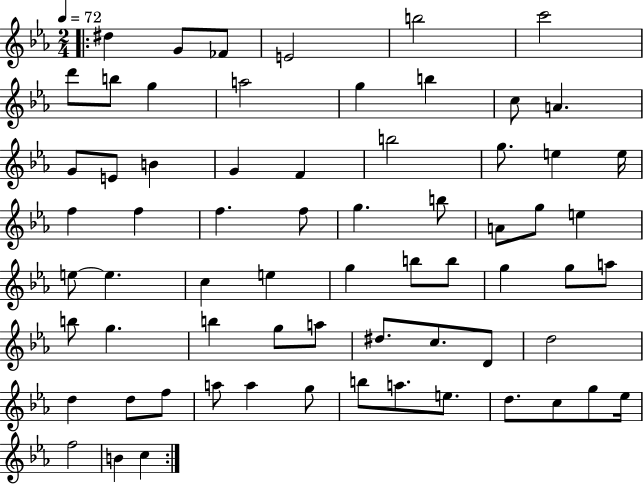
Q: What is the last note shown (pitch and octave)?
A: C5